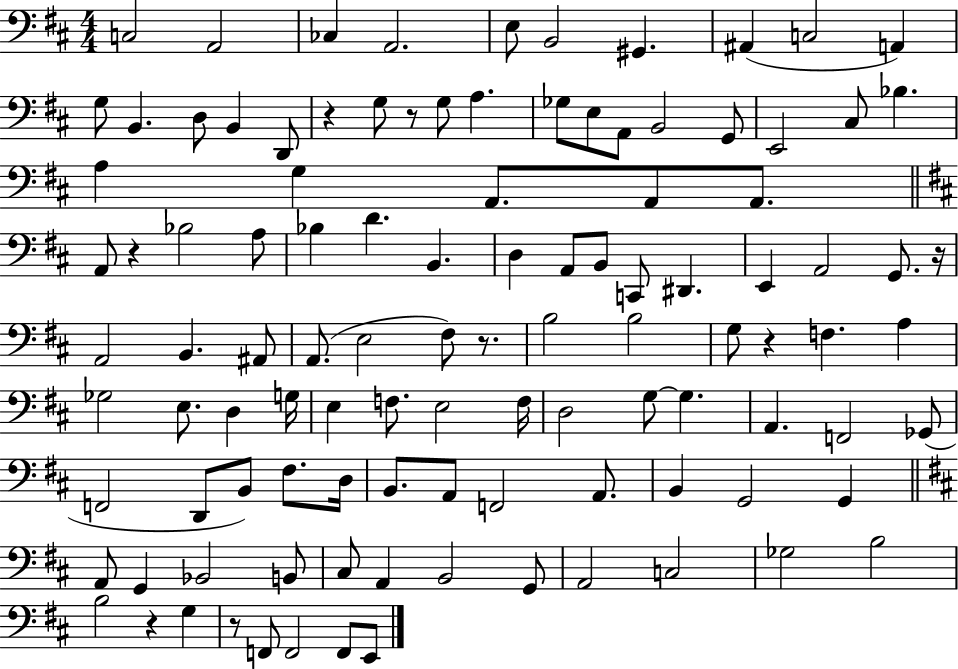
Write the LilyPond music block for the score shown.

{
  \clef bass
  \numericTimeSignature
  \time 4/4
  \key d \major
  c2 a,2 | ces4 a,2. | e8 b,2 gis,4. | ais,4( c2 a,4) | \break g8 b,4. d8 b,4 d,8 | r4 g8 r8 g8 a4. | ges8 e8 a,8 b,2 g,8 | e,2 cis8 bes4. | \break a4 g4 a,8. a,8 a,8. | \bar "||" \break \key b \minor a,8 r4 bes2 a8 | bes4 d'4. b,4. | d4 a,8 b,8 c,8 dis,4. | e,4 a,2 g,8. r16 | \break a,2 b,4. ais,8 | a,8.( e2 fis8) r8. | b2 b2 | g8 r4 f4. a4 | \break ges2 e8. d4 g16 | e4 f8. e2 f16 | d2 g8~ g4. | a,4. f,2 ges,8( | \break f,2 d,8 b,8) fis8. d16 | b,8. a,8 f,2 a,8. | b,4 g,2 g,4 | \bar "||" \break \key b \minor a,8 g,4 bes,2 b,8 | cis8 a,4 b,2 g,8 | a,2 c2 | ges2 b2 | \break b2 r4 g4 | r8 f,8 f,2 f,8 e,8 | \bar "|."
}